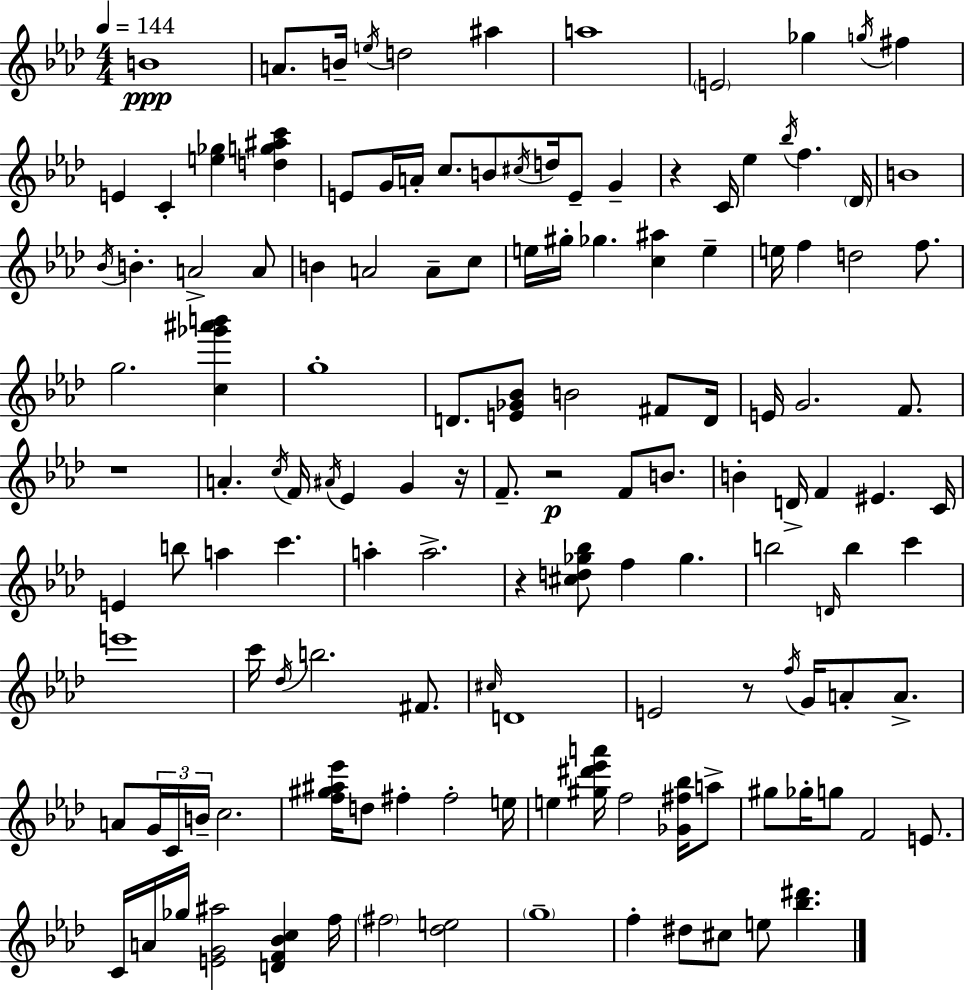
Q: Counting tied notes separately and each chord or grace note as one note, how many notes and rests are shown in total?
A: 137